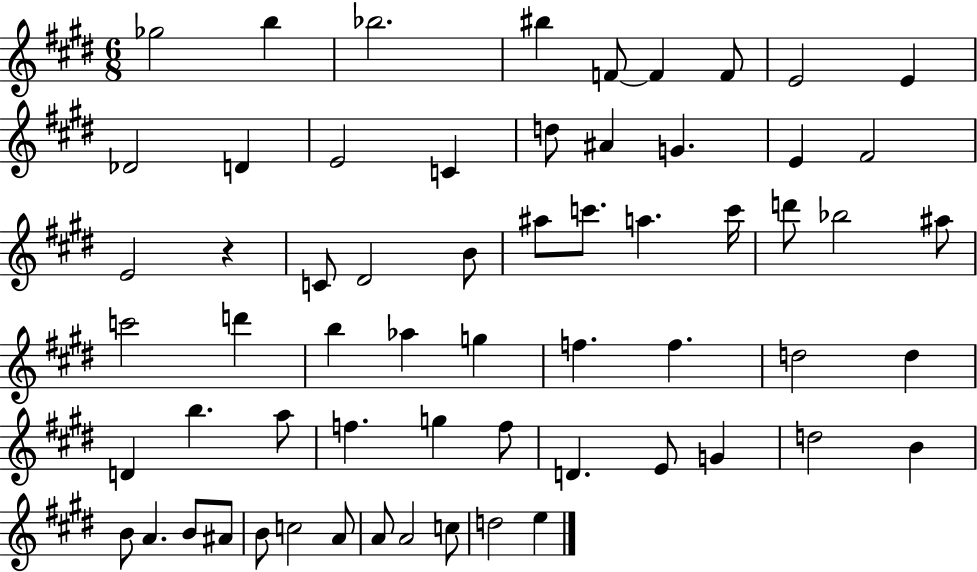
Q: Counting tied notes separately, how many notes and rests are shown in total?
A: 62